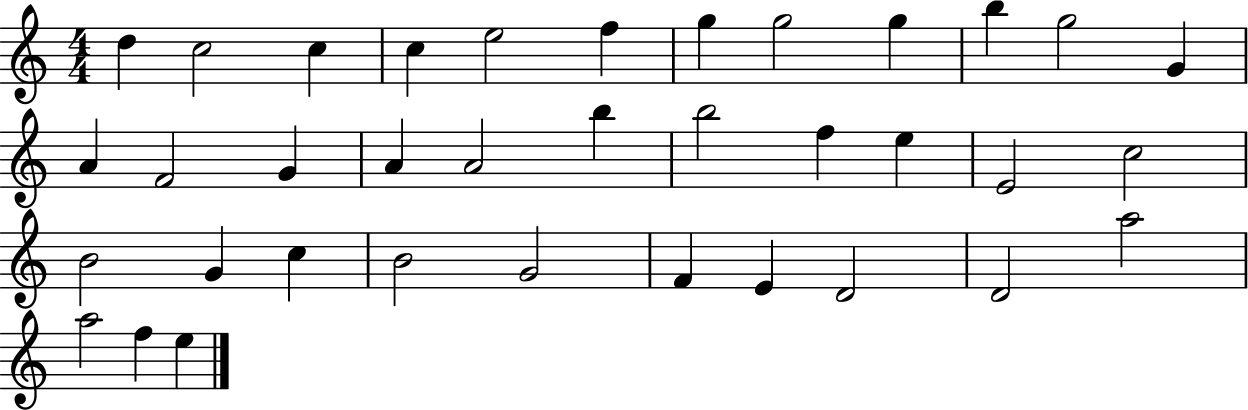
D5/q C5/h C5/q C5/q E5/h F5/q G5/q G5/h G5/q B5/q G5/h G4/q A4/q F4/h G4/q A4/q A4/h B5/q B5/h F5/q E5/q E4/h C5/h B4/h G4/q C5/q B4/h G4/h F4/q E4/q D4/h D4/h A5/h A5/h F5/q E5/q